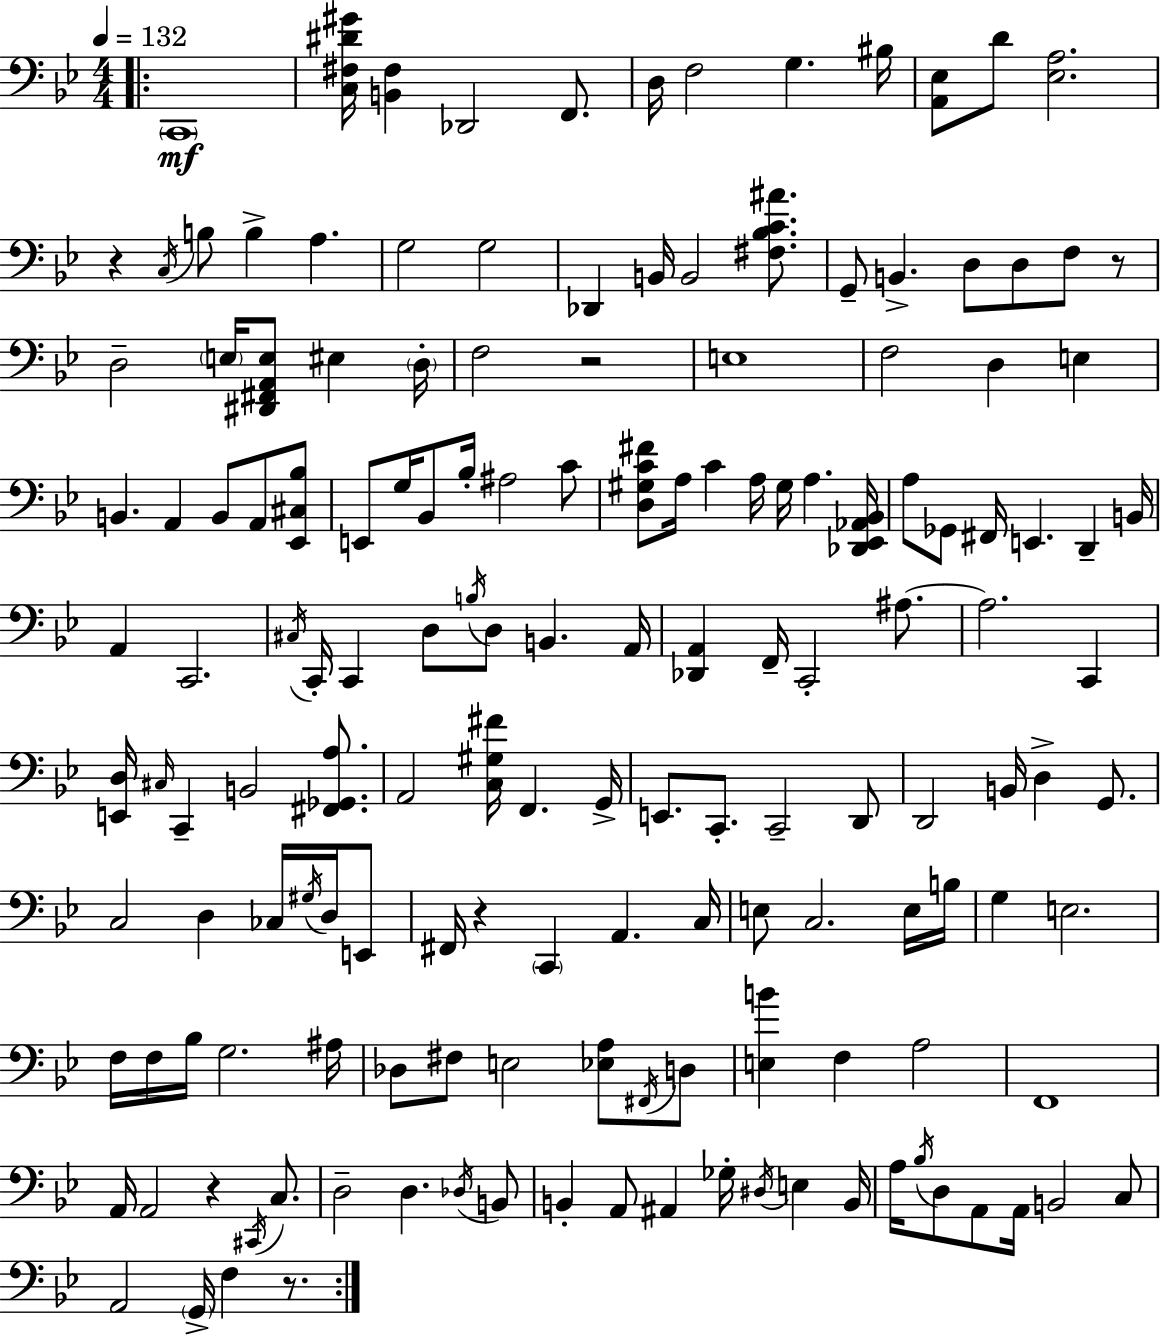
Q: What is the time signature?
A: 4/4